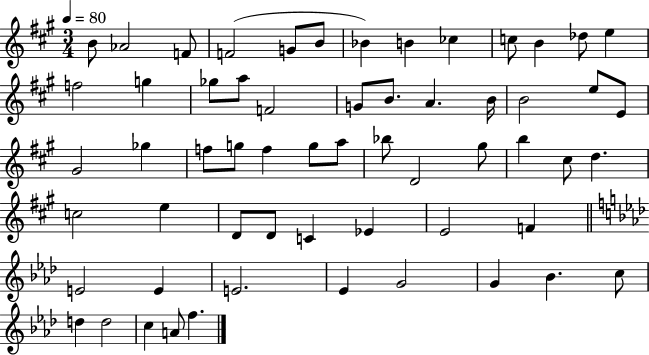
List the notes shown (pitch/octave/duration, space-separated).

B4/e Ab4/h F4/e F4/h G4/e B4/e Bb4/q B4/q Cb5/q C5/e B4/q Db5/e E5/q F5/h G5/q Gb5/e A5/e F4/h G4/e B4/e. A4/q. B4/s B4/h E5/e E4/e G#4/h Gb5/q F5/e G5/e F5/q G5/e A5/e Bb5/e D4/h G#5/e B5/q C#5/e D5/q. C5/h E5/q D4/e D4/e C4/q Eb4/q E4/h F4/q E4/h E4/q E4/h. Eb4/q G4/h G4/q Bb4/q. C5/e D5/q D5/h C5/q A4/e F5/q.